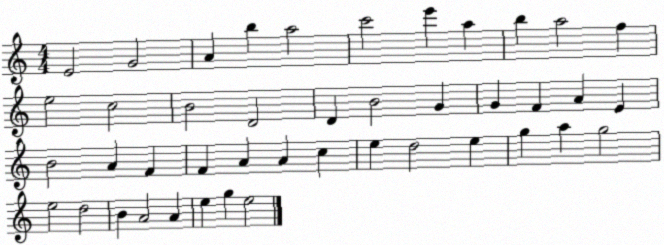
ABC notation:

X:1
T:
M:4/4
L:1/8
K:C
E4 G4 | A2 b2 a4 | c'4 e'2 a2 | b2 a4 f2 |
e4 c4 | B4 D4 | D2 B4 G2 | G2 F2 A2 E2 |
B4 A2 F2 | F2 A2 A2 c2 | e2 d4 e2 | g2 a2 g4 |
e4 d4 | B2 A4 A2 | e2 g2 e4 |]